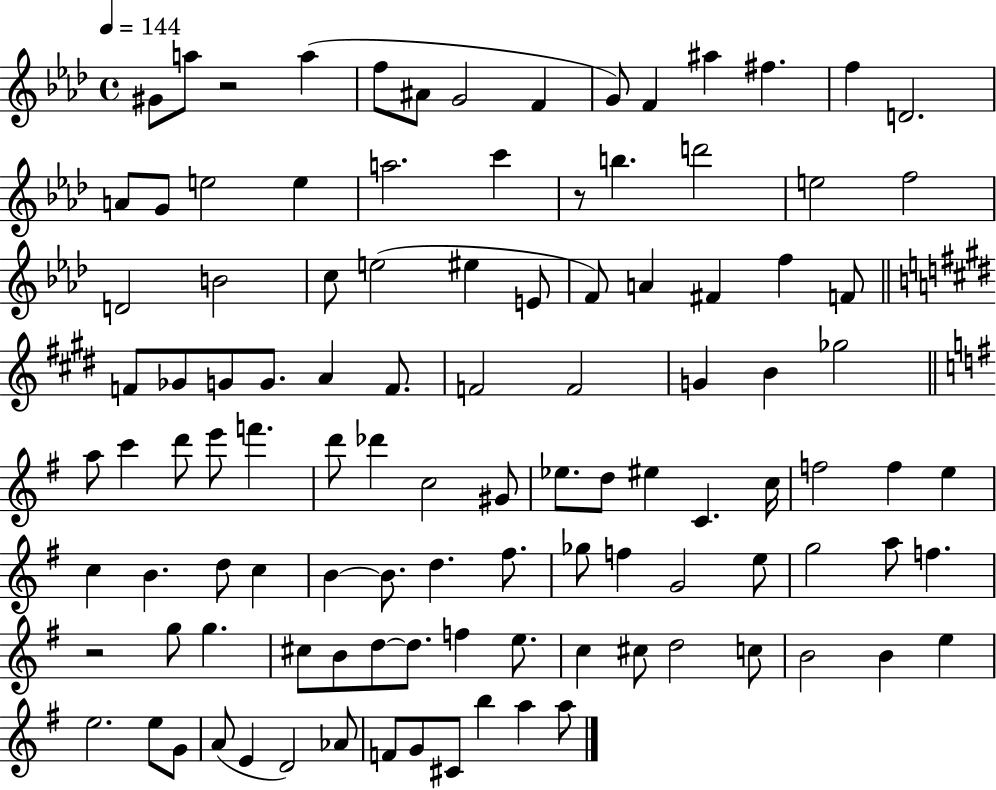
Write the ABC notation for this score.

X:1
T:
M:C
L:1/8
Q:1/4=144
K:Ab
^G =a z4 (=a2 | f ^A G4 F2 | G) F2 ^a2 ^f3 | f2 =D6 |
=A G =e4 =e2 | =a6 c'2 | z =b3 =d'4 | =e4 f4 |
=D4 =B4 | c (=e4 ^e2 =E | F) =A2 ^F2 =f2 =F ||
K:E
=F _G =G =G3/2 A2 =F3/2 | =F4 =F4 | =G2 B2 _g4 ||
K:G
a c'2 d' e' =f'3 | d' _d'2 c4 ^G | _e3/2 d ^e2 C3 c/2 | =f4 =f2 e2 |
c2 B3 d c2 | B2- B3/2 d3 f3/2 | _g =f2 =G4 e | g4 a =f3 |
z4 g g3 | ^c B d- d3/2 =f2 e3/2 | c2 ^c d4 =c | B4 B2 e2 |
e6 e G | (A E2 D4) _A | =F G ^C b2 a2 a |]